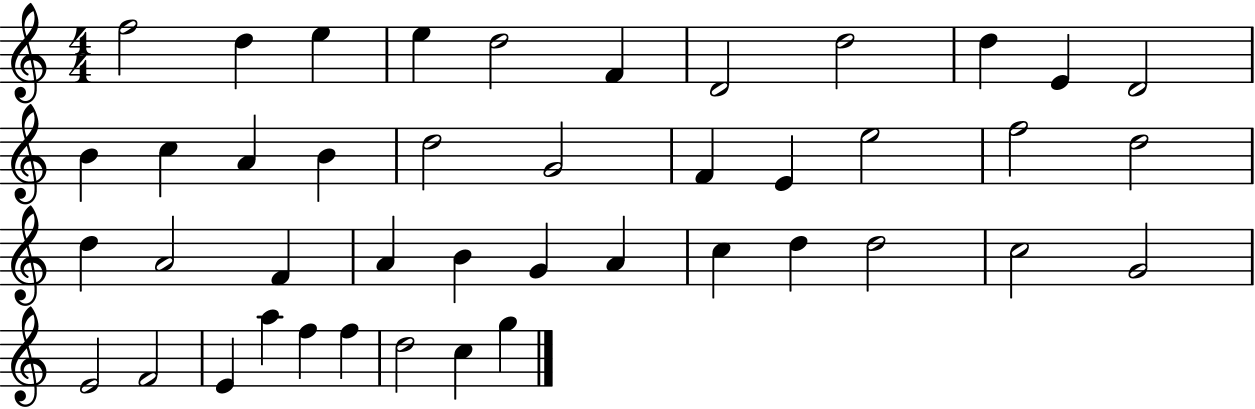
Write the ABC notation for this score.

X:1
T:
M:4/4
L:1/8
K:C
f4 d2 e2 | e2 d4 F2 | D4 d4 | d2 E2 D4 |
B2 c2 A2 B2 | d4 G4 | F2 E2 e4 | f4 d4 |
d2 A4 F2 | A2 B2 G2 A2 | c2 d2 d4 | c4 G4 |
E4 F4 | E2 a2 f2 f2 | d4 c2 g2 |]